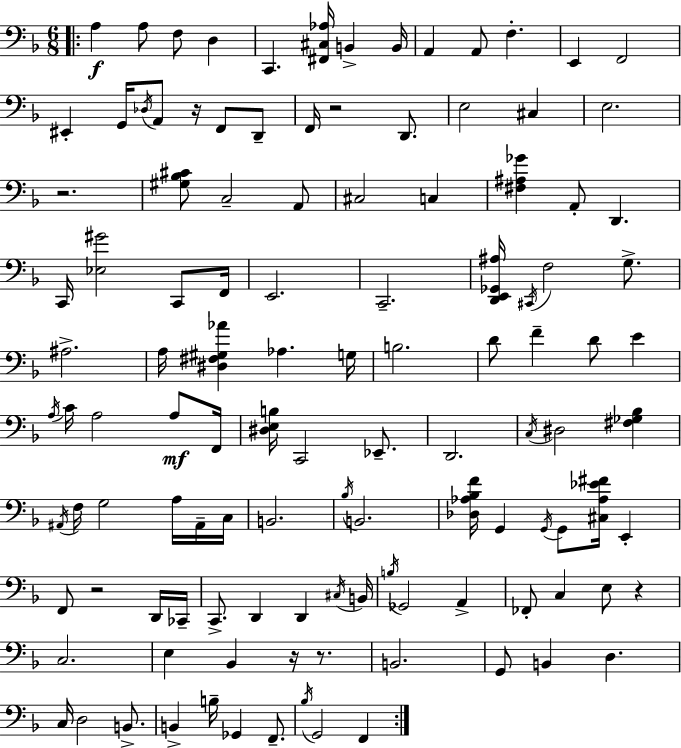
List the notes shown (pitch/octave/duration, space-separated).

A3/q A3/e F3/e D3/q C2/q. [F#2,C#3,Ab3]/s B2/q B2/s A2/q A2/e F3/q. E2/q F2/h E#2/q G2/s {Db3/s} A2/e R/s F2/e D2/e F2/s R/h D2/e. E3/h C#3/q E3/h. R/h. [G#3,Bb3,C#4]/e C3/h A2/e C#3/h C3/q [F#3,A#3,Gb4]/q A2/e D2/q. C2/s [Eb3,G#4]/h C2/e F2/s E2/h. C2/h. [D2,E2,Gb2,A#3]/s {C#2/s} F3/h G3/e. A#3/h. A3/s [D#3,F#3,G#3,Ab4]/q Ab3/q. G3/s B3/h. D4/e F4/q D4/e E4/q {A3/s} C4/s A3/h A3/e F2/s [D#3,E3,B3]/s C2/h Eb2/e. D2/h. {C3/s} D#3/h [F#3,Gb3,Bb3]/q {A#2/s} F3/s G3/h A3/s A#2/s C3/s B2/h. {Bb3/s} B2/h. [Db3,Ab3,Bb3,F4]/s G2/q {G2/s} G2/e [C#3,Ab3,Eb4,F#4]/s E2/q F2/e R/h D2/s Cb2/s C2/e. D2/q D2/q {C#3/s} B2/s {B3/s} Gb2/h A2/q Fb2/e C3/q E3/e R/q C3/h. E3/q Bb2/q R/s R/e. B2/h. G2/e B2/q D3/q. C3/s D3/h B2/e. B2/q B3/s Gb2/q F2/e. {Bb3/s} G2/h F2/q